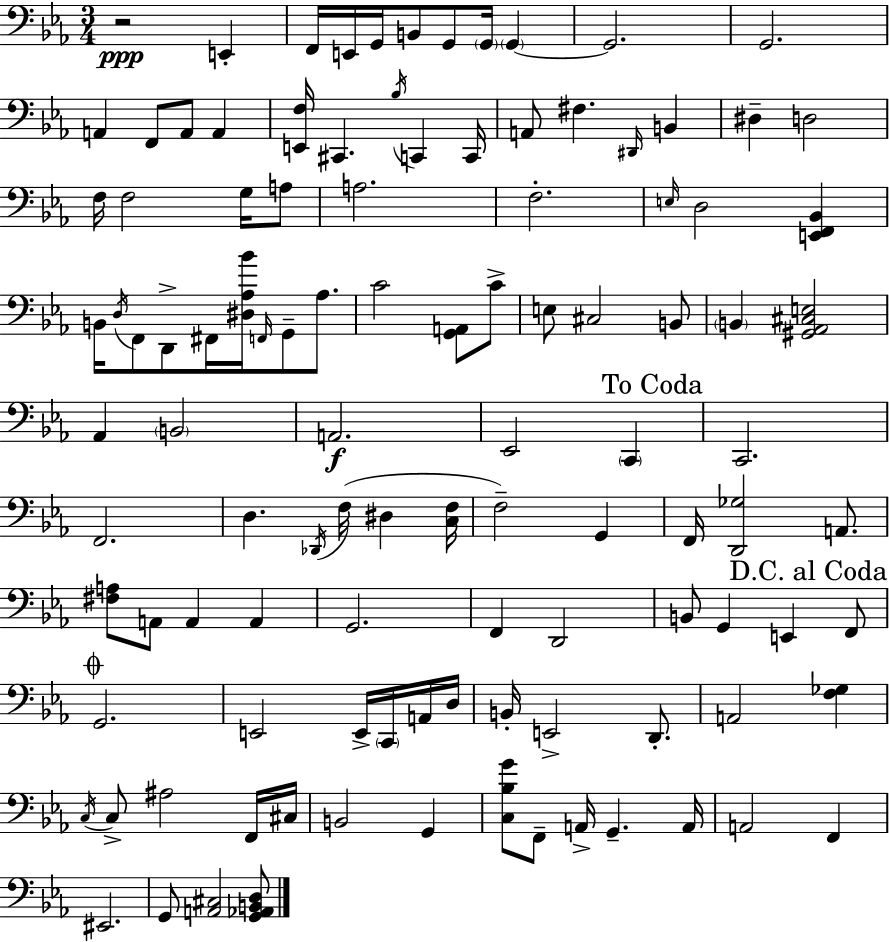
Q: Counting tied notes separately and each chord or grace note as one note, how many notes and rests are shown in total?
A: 109